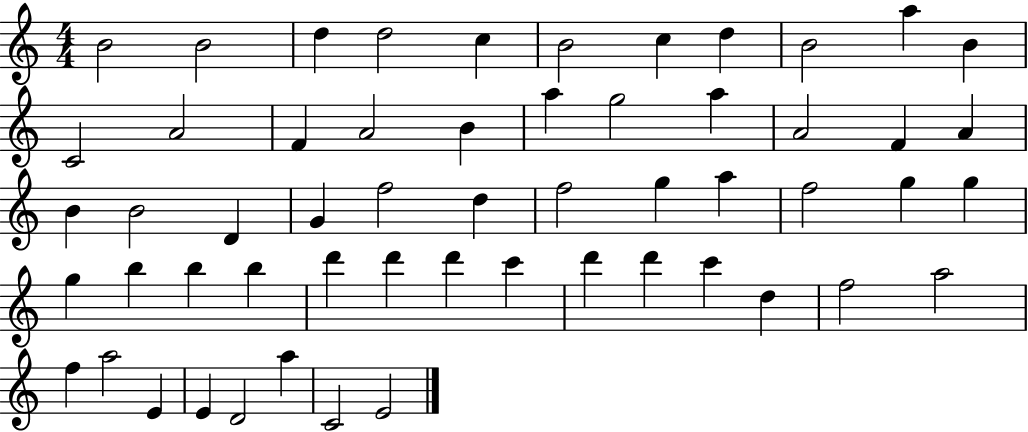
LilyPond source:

{
  \clef treble
  \numericTimeSignature
  \time 4/4
  \key c \major
  b'2 b'2 | d''4 d''2 c''4 | b'2 c''4 d''4 | b'2 a''4 b'4 | \break c'2 a'2 | f'4 a'2 b'4 | a''4 g''2 a''4 | a'2 f'4 a'4 | \break b'4 b'2 d'4 | g'4 f''2 d''4 | f''2 g''4 a''4 | f''2 g''4 g''4 | \break g''4 b''4 b''4 b''4 | d'''4 d'''4 d'''4 c'''4 | d'''4 d'''4 c'''4 d''4 | f''2 a''2 | \break f''4 a''2 e'4 | e'4 d'2 a''4 | c'2 e'2 | \bar "|."
}